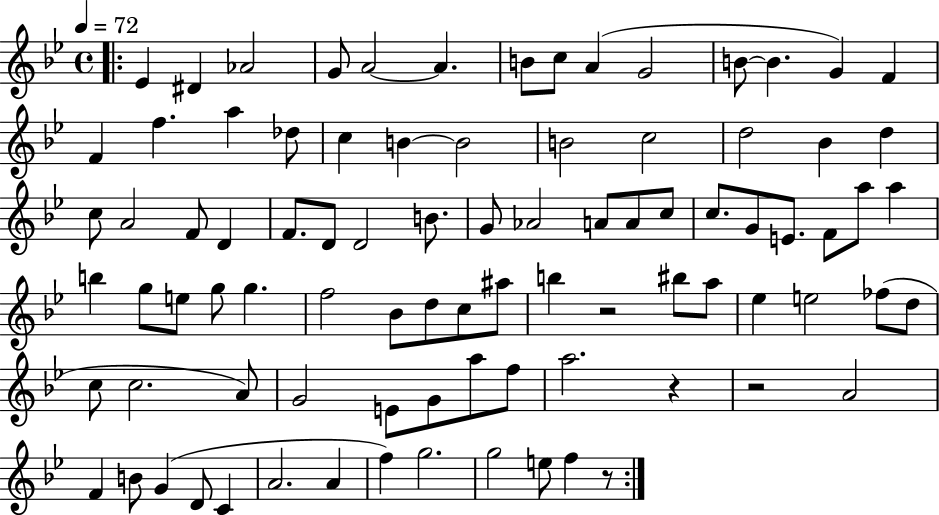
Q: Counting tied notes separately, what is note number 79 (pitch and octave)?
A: A4